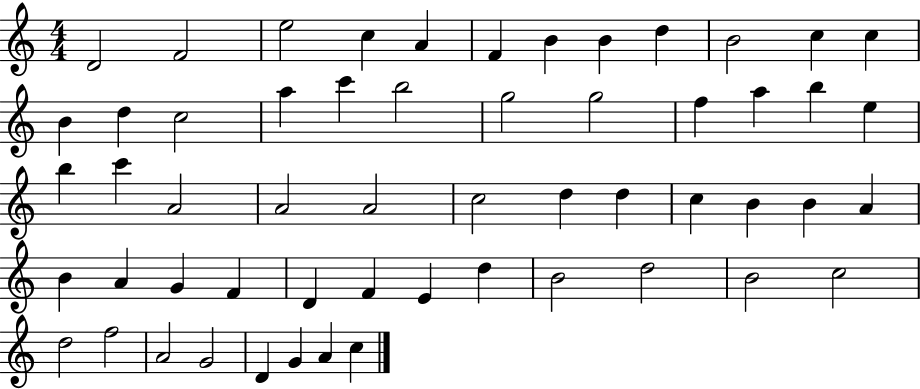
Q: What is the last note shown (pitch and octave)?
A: C5